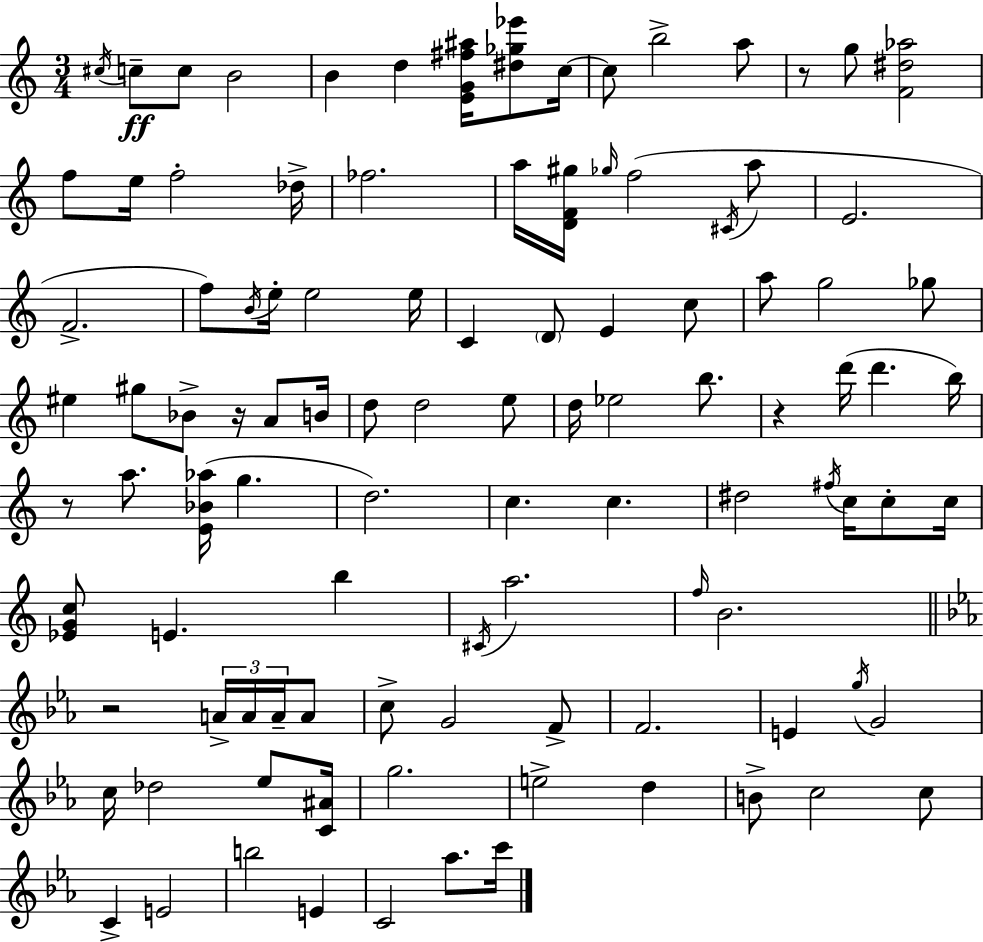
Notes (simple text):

{C#5/s} C5/e C5/e B4/h B4/q D5/q [E4,G4,F#5,A#5]/s [D#5,Gb5,Eb6]/e C5/s C5/e B5/h A5/e R/e G5/e [F4,D#5,Ab5]/h F5/e E5/s F5/h Db5/s Fb5/h. A5/s [D4,F4,G#5]/s {Gb5/s} F5/h {C#4/s} A5/e E4/h. F4/h. F5/e {B4/s} E5/s E5/h E5/s C4/q D4/e E4/q C5/e A5/e G5/h Gb5/e E#5/q G#5/e Bb4/e R/s A4/e B4/s D5/e D5/h E5/e D5/s Eb5/h B5/e. R/q D6/s D6/q. B5/s R/e A5/e. [E4,Bb4,Ab5]/s G5/q. D5/h. C5/q. C5/q. D#5/h {F#5/s} C5/s C5/e C5/s [Eb4,G4,C5]/e E4/q. B5/q {C#4/s} A5/h. {F5/s} B4/h. R/h 3(A4/s A4/s A4/s) A4/e C5/e G4/h F4/e F4/h. E4/q {G5/s} G4/h C5/s Db5/h Eb5/e [C4,A#4]/s G5/h. E5/h D5/q B4/e C5/h C5/e C4/q E4/h B5/h E4/q C4/h Ab5/e. C6/s